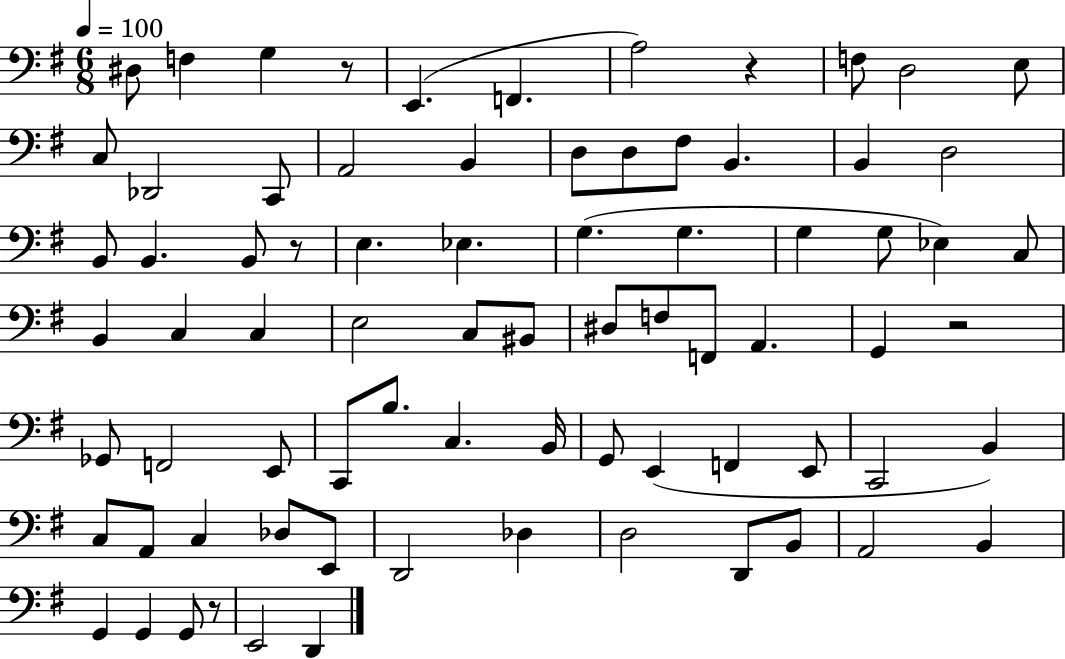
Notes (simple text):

D#3/e F3/q G3/q R/e E2/q. F2/q. A3/h R/q F3/e D3/h E3/e C3/e Db2/h C2/e A2/h B2/q D3/e D3/e F#3/e B2/q. B2/q D3/h B2/e B2/q. B2/e R/e E3/q. Eb3/q. G3/q. G3/q. G3/q G3/e Eb3/q C3/e B2/q C3/q C3/q E3/h C3/e B#2/e D#3/e F3/e F2/e A2/q. G2/q R/h Gb2/e F2/h E2/e C2/e B3/e. C3/q. B2/s G2/e E2/q F2/q E2/e C2/h B2/q C3/e A2/e C3/q Db3/e E2/e D2/h Db3/q D3/h D2/e B2/e A2/h B2/q G2/q G2/q G2/e R/e E2/h D2/q